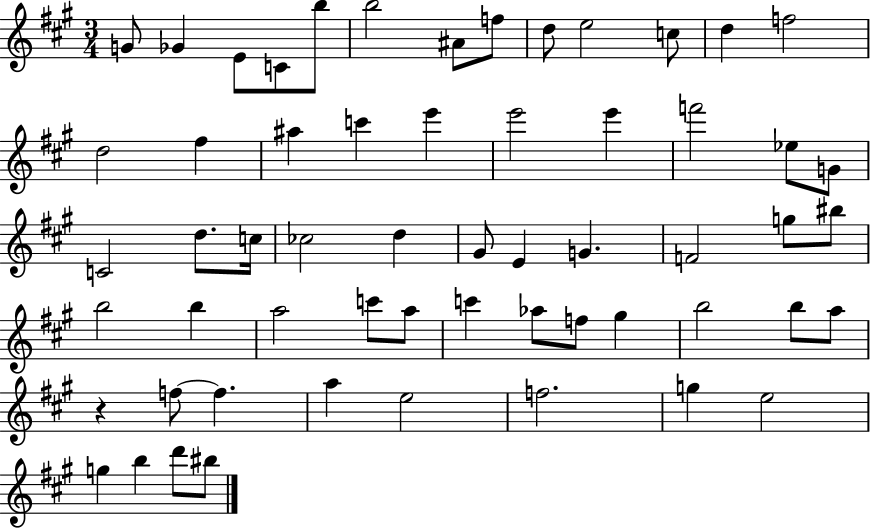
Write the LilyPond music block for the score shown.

{
  \clef treble
  \numericTimeSignature
  \time 3/4
  \key a \major
  g'8 ges'4 e'8 c'8 b''8 | b''2 ais'8 f''8 | d''8 e''2 c''8 | d''4 f''2 | \break d''2 fis''4 | ais''4 c'''4 e'''4 | e'''2 e'''4 | f'''2 ees''8 g'8 | \break c'2 d''8. c''16 | ces''2 d''4 | gis'8 e'4 g'4. | f'2 g''8 bis''8 | \break b''2 b''4 | a''2 c'''8 a''8 | c'''4 aes''8 f''8 gis''4 | b''2 b''8 a''8 | \break r4 f''8~ f''4. | a''4 e''2 | f''2. | g''4 e''2 | \break g''4 b''4 d'''8 bis''8 | \bar "|."
}